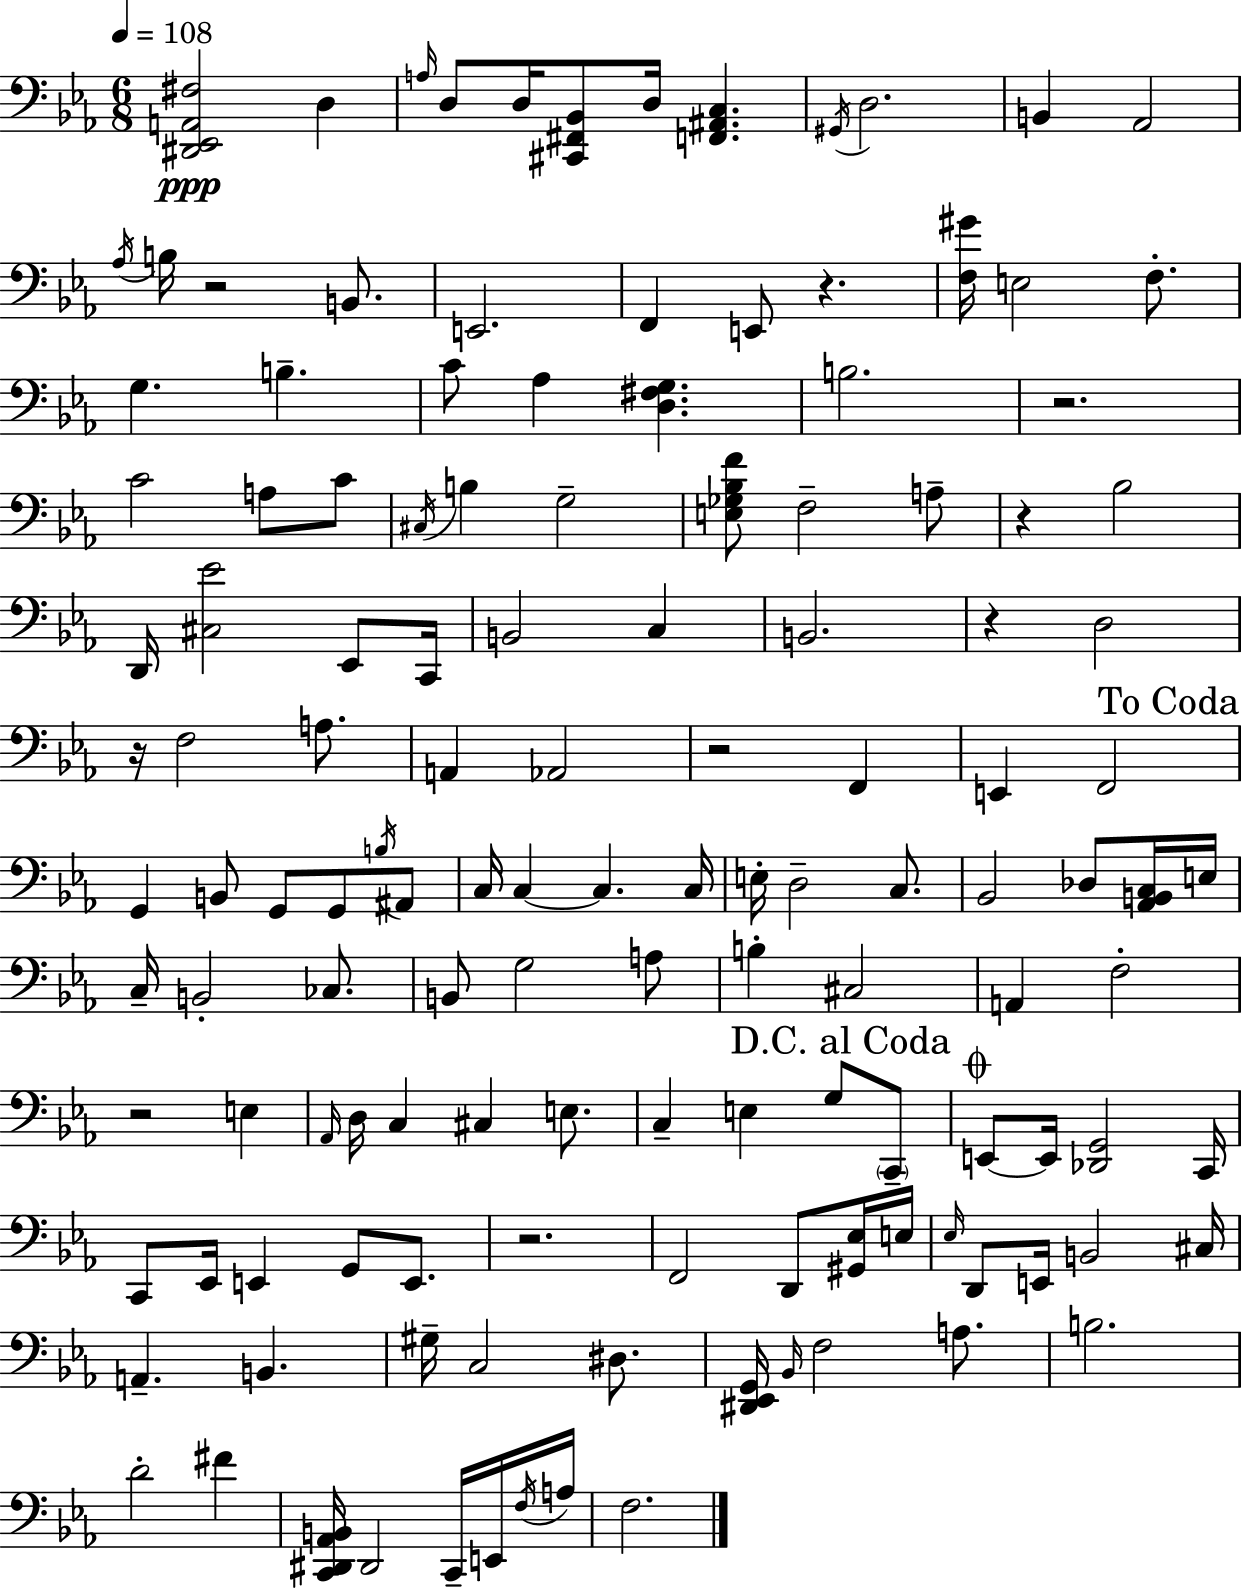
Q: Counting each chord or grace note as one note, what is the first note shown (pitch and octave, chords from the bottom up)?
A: [D#2,Eb2,A2,F#3]